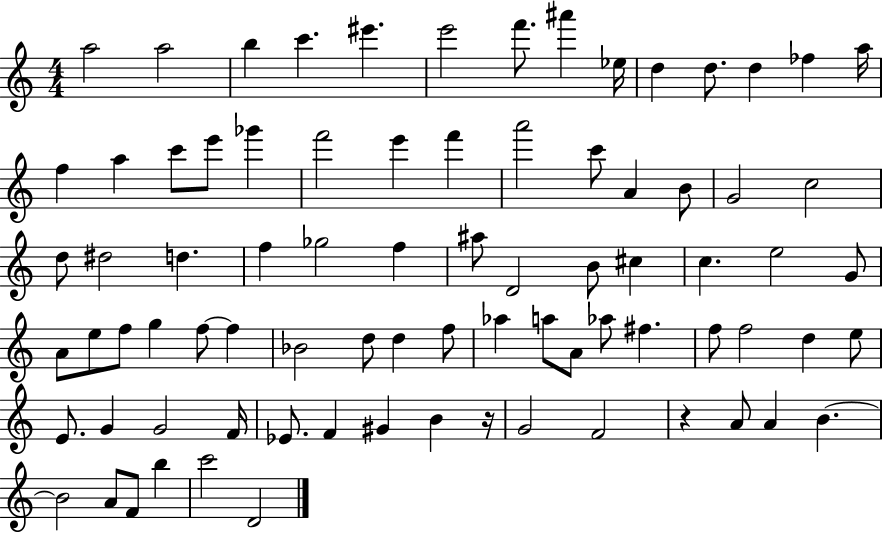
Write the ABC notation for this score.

X:1
T:
M:4/4
L:1/8
K:C
a4 a4 | b2 c'3 ^e'3 | e'4 f'3/2 ^a'2 _e/2 | d2 d3/2 d2 _f2 a/2 |
f2 a2 c' e' _g'2 | f'4 e'2 f'2 | a'4 c' A2 B | G4 c4 |
d ^d4 =d3 | f2 _g4 f2 | ^a D4 B ^c2 | c3 e4 G |
A e f g2 f- f2 | _B4 d d2 f | _a2 =a =A _a ^f3 | f f4 d2 e |
E3/2 G2 G4 F/2 | _E3/2 F2 ^G2 B2 z/2 | G4 F4 | z2 A A2 B3- |
B4 A F b2 | c'4 D4 |]